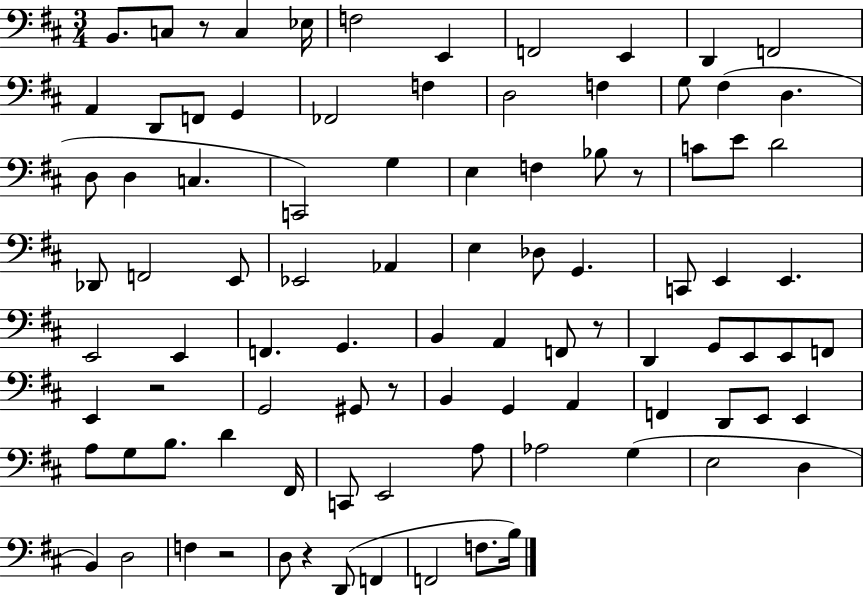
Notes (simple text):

B2/e. C3/e R/e C3/q Eb3/s F3/h E2/q F2/h E2/q D2/q F2/h A2/q D2/e F2/e G2/q Fb2/h F3/q D3/h F3/q G3/e F#3/q D3/q. D3/e D3/q C3/q. C2/h G3/q E3/q F3/q Bb3/e R/e C4/e E4/e D4/h Db2/e F2/h E2/e Eb2/h Ab2/q E3/q Db3/e G2/q. C2/e E2/q E2/q. E2/h E2/q F2/q. G2/q. B2/q A2/q F2/e R/e D2/q G2/e E2/e E2/e F2/e E2/q R/h G2/h G#2/e R/e B2/q G2/q A2/q F2/q D2/e E2/e E2/q A3/e G3/e B3/e. D4/q F#2/s C2/e E2/h A3/e Ab3/h G3/q E3/h D3/q B2/q D3/h F3/q R/h D3/e R/q D2/e F2/q F2/h F3/e. B3/s